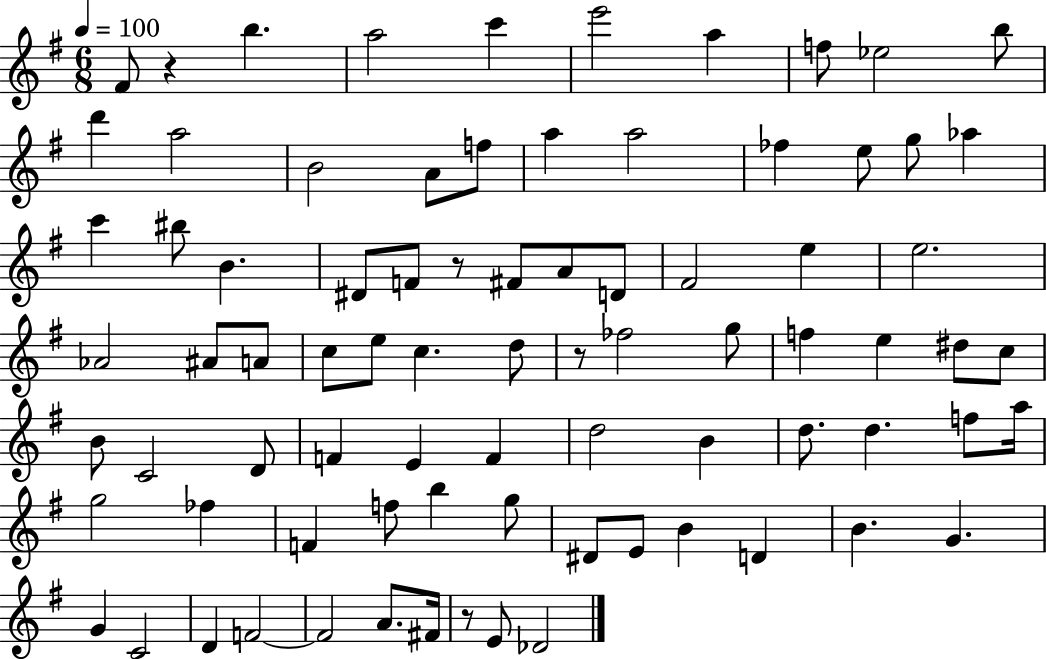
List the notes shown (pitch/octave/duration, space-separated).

F#4/e R/q B5/q. A5/h C6/q E6/h A5/q F5/e Eb5/h B5/e D6/q A5/h B4/h A4/e F5/e A5/q A5/h Fb5/q E5/e G5/e Ab5/q C6/q B#5/e B4/q. D#4/e F4/e R/e F#4/e A4/e D4/e F#4/h E5/q E5/h. Ab4/h A#4/e A4/e C5/e E5/e C5/q. D5/e R/e Fb5/h G5/e F5/q E5/q D#5/e C5/e B4/e C4/h D4/e F4/q E4/q F4/q D5/h B4/q D5/e. D5/q. F5/e A5/s G5/h Fb5/q F4/q F5/e B5/q G5/e D#4/e E4/e B4/q D4/q B4/q. G4/q. G4/q C4/h D4/q F4/h F4/h A4/e. F#4/s R/e E4/e Db4/h